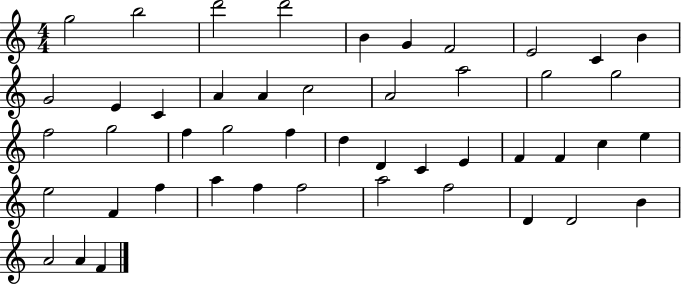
{
  \clef treble
  \numericTimeSignature
  \time 4/4
  \key c \major
  g''2 b''2 | d'''2 d'''2 | b'4 g'4 f'2 | e'2 c'4 b'4 | \break g'2 e'4 c'4 | a'4 a'4 c''2 | a'2 a''2 | g''2 g''2 | \break f''2 g''2 | f''4 g''2 f''4 | d''4 d'4 c'4 e'4 | f'4 f'4 c''4 e''4 | \break e''2 f'4 f''4 | a''4 f''4 f''2 | a''2 f''2 | d'4 d'2 b'4 | \break a'2 a'4 f'4 | \bar "|."
}